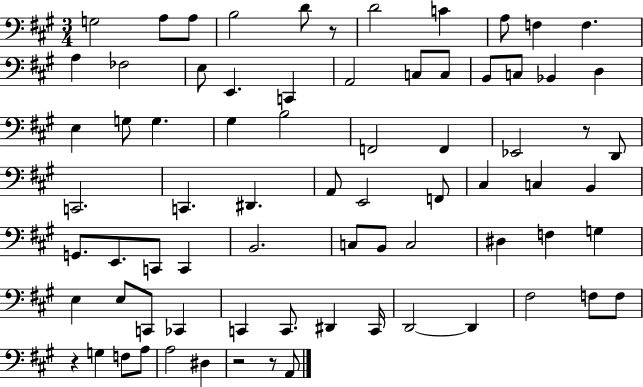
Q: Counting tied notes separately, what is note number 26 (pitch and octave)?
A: G#3